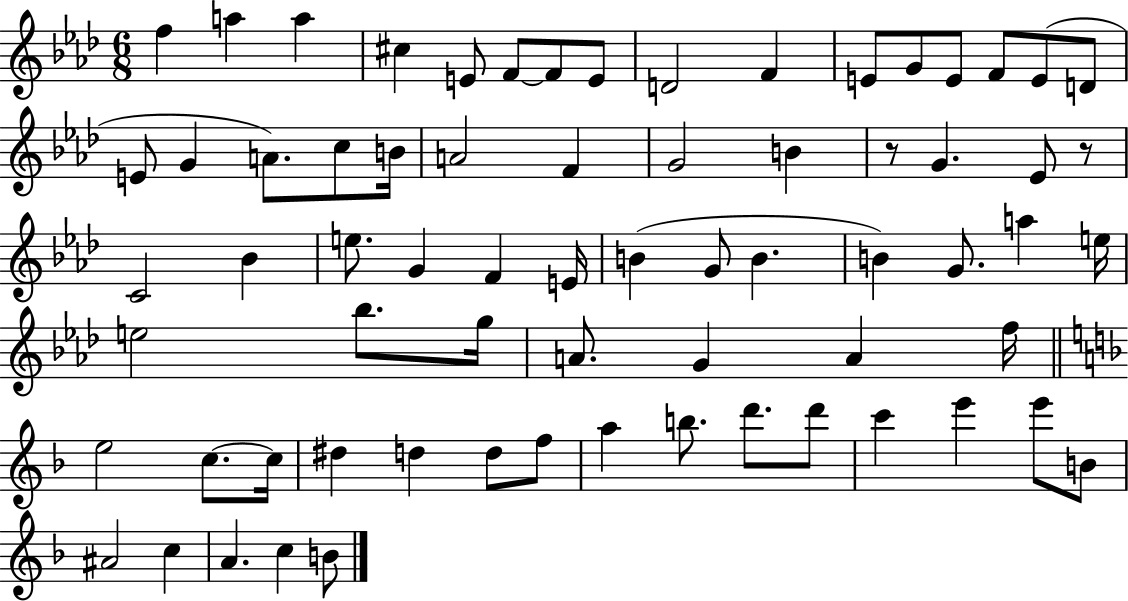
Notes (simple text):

F5/q A5/q A5/q C#5/q E4/e F4/e F4/e E4/e D4/h F4/q E4/e G4/e E4/e F4/e E4/e D4/e E4/e G4/q A4/e. C5/e B4/s A4/h F4/q G4/h B4/q R/e G4/q. Eb4/e R/e C4/h Bb4/q E5/e. G4/q F4/q E4/s B4/q G4/e B4/q. B4/q G4/e. A5/q E5/s E5/h Bb5/e. G5/s A4/e. G4/q A4/q F5/s E5/h C5/e. C5/s D#5/q D5/q D5/e F5/e A5/q B5/e. D6/e. D6/e C6/q E6/q E6/e B4/e A#4/h C5/q A4/q. C5/q B4/e